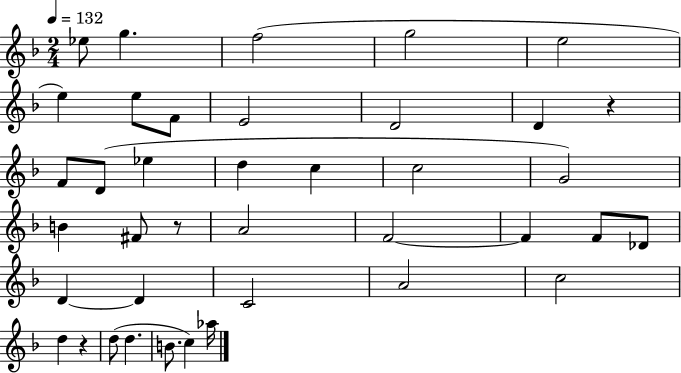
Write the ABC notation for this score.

X:1
T:
M:2/4
L:1/8
Q:1/4=132
K:F
_e g3 | (f4 | g4 | e4 |
e2) e F | E4 | D4 | D2 z2 |
F (D _e2 | d2 c2 | c4 | G4) |
=B2 ^F z | A4 | F4- | F2 F _D |
D2- D2 | C4 | A4 | c4 |
d2 z2 | (d d3 | =B3/2 c2) _a/2 |]